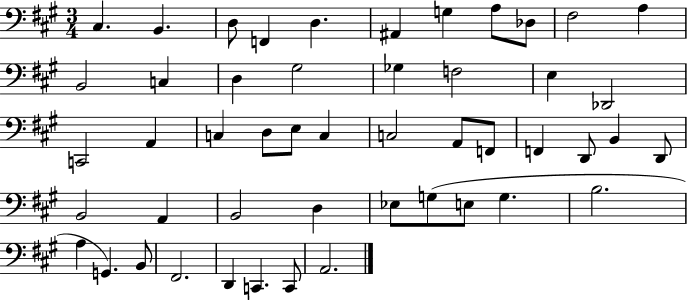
X:1
T:
M:3/4
L:1/8
K:A clef=bass
C,3 B,,3 | D, =F,,2 D,3 | ^A,,2 =G,2 =A, _D, | F,4 A,2 |
B,,4 =C,2 | D,2 G,4 | _G,2 =F,4 | E,2 _D,,4 |
=C,,4 A,,2 | =C,2 D, E, =C,2 | =C,4 A,, =F,, | =F,,2 D,, B,,2 D,, |
B,,4 A,,2 | B,,4 D,2 | _E, (=G, =E, =G,3 | B,6 |
A,2 =G,,3) B,, | F,,6 | D,,2 =C,,3 =C,, | A,,6 |]